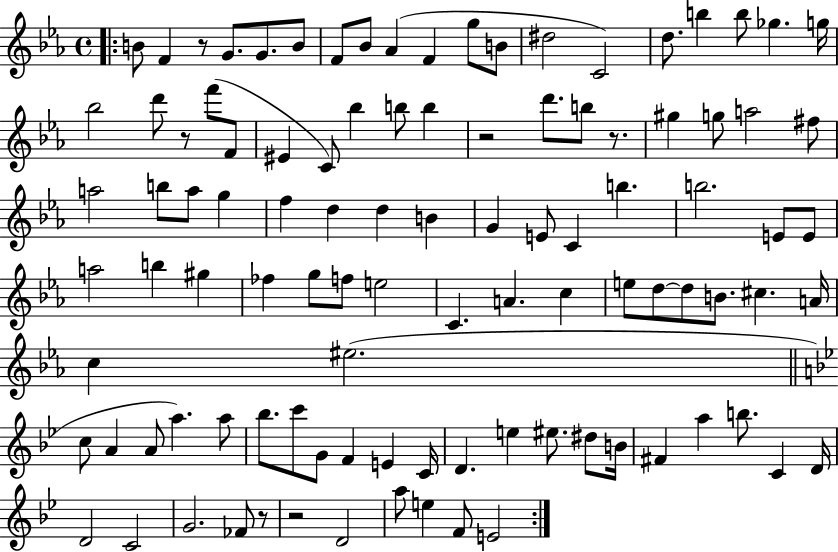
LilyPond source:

{
  \clef treble
  \time 4/4
  \defaultTimeSignature
  \key ees \major
  \repeat volta 2 { \bar ".|:" b'8 f'4 r8 g'8. g'8. b'8 | f'8 bes'8 aes'4( f'4 g''8 b'8 | dis''2 c'2) | d''8. b''4 b''8 ges''4. g''16 | \break bes''2 d'''8 r8 f'''8( f'8 | eis'4 c'8) bes''4 b''8 b''4 | r2 d'''8. b''8 r8. | gis''4 g''8 a''2 fis''8 | \break a''2 b''8 a''8 g''4 | f''4 d''4 d''4 b'4 | g'4 e'8 c'4 b''4. | b''2. e'8 e'8 | \break a''2 b''4 gis''4 | fes''4 g''8 f''8 e''2 | c'4. a'4. c''4 | e''8 d''8~ d''8 b'8. cis''4. a'16 | \break c''4 eis''2.( | \bar "||" \break \key g \minor c''8 a'4 a'8 a''4.) a''8 | bes''8. c'''8 g'8 f'4 e'4 c'16 | d'4. e''4 eis''8. dis''8 b'16 | fis'4 a''4 b''8. c'4 d'16 | \break d'2 c'2 | g'2. fes'8 r8 | r2 d'2 | a''8 e''4 f'8 e'2 | \break }
}